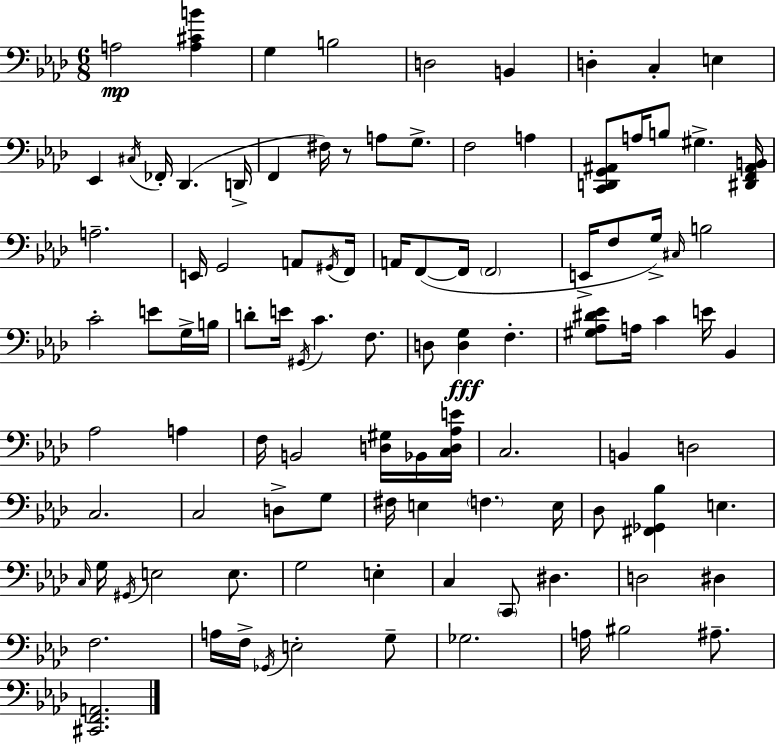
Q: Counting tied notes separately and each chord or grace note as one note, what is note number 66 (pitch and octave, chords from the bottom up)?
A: B2